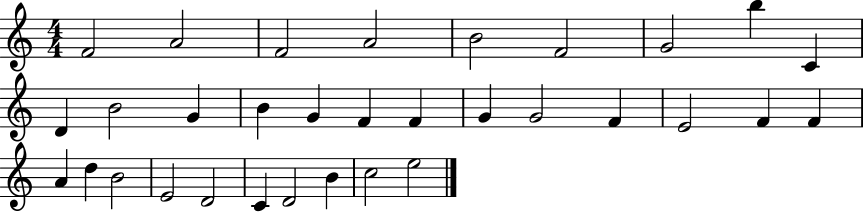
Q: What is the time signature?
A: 4/4